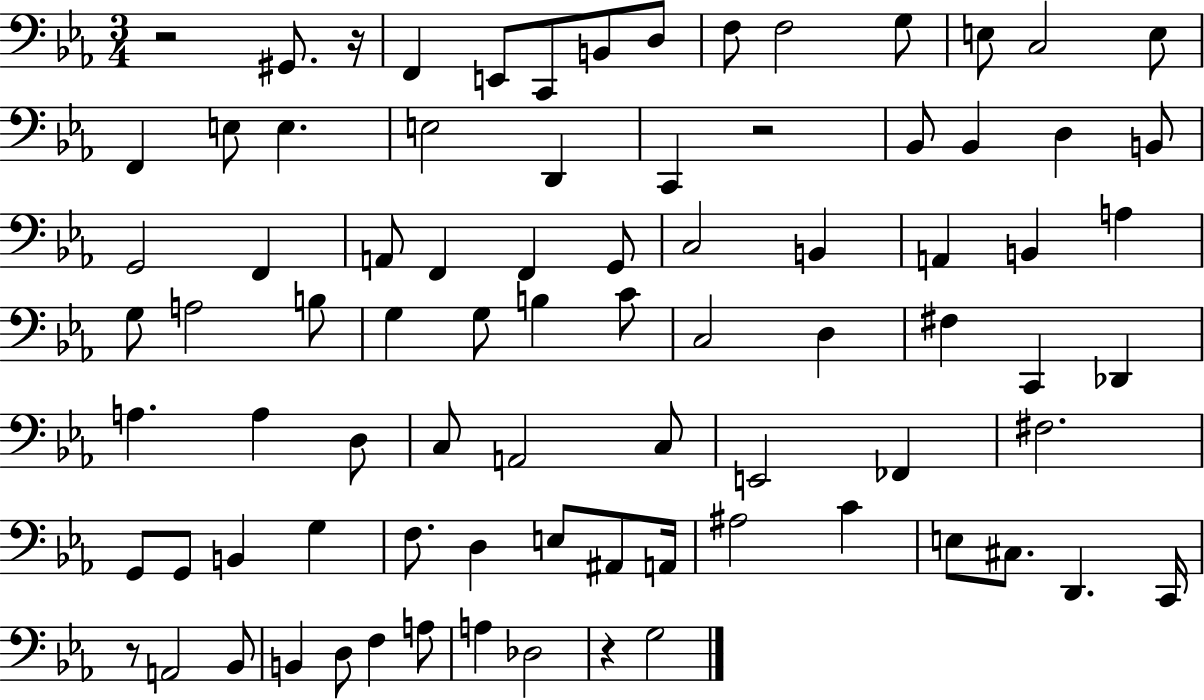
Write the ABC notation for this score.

X:1
T:
M:3/4
L:1/8
K:Eb clef=bass
z4 ^G,,3/2 z/2 | F,,2 =E,, C,, =B,, D, | F, F,4 G, | =E, C,4 =E, |
F,,2 =E, =E,3 | =E,4 D,,2 | C,,2 z4 | B,, B,,2 D,2 =B,, |
G,,4 F,,2 | =A,, F,,2 F,,2 G,, | C,4 =B,,2 | =A,,2 =B,,2 =A,2 |
G, =A,4 =B, | G,2 G, =B,2 C | C,4 D,2 | ^F,2 C,,2 _D,,2 |
=A,3 =A,2 D, | C, =A,,4 C, | =E,,4 _F,,2 | ^F,6 |
G,, G,, =B,,2 G,2 | F,3/2 D,2 =E, ^A,, =A,,/2 | ^A,4 C2 | =E, ^C,3/2 D,,3 =C,,/2 |
z =A,,4 B,, | =B,,2 D, F,2 =A, | =A,2 _D,4 | z2 G,4 |]